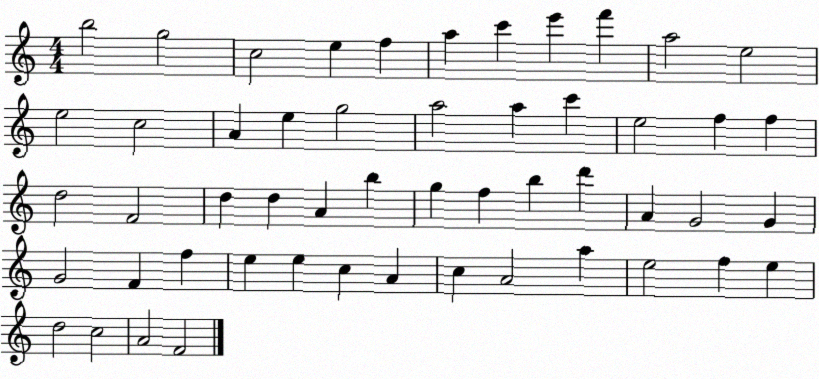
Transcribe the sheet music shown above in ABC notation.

X:1
T:
M:4/4
L:1/8
K:C
b4 g4 | c4 e2 f2 | a2 c'2 e'2 f'2 | a4 e4 |
e4 c4 | A2 e2 g4 | a4 a2 c'2 | e4 f2 f2 |
d4 F4 | d2 d2 A2 b2 | g2 f2 b2 d'2 | A2 G4 G2 |
G4 F2 f2 | e2 e2 c2 A2 | c2 A4 a2 | e4 f2 e2 |
d4 c4 | A4 F4 |]